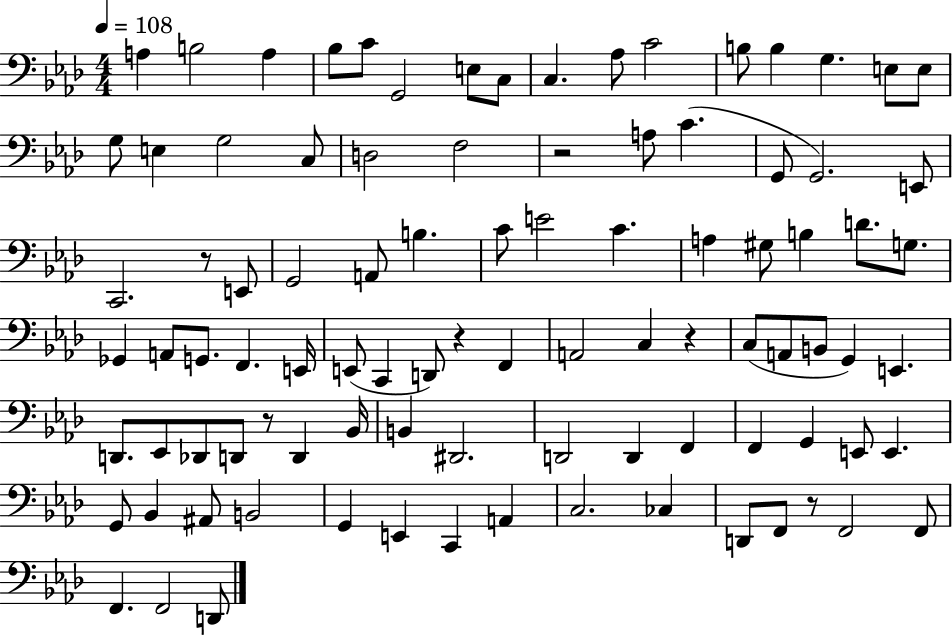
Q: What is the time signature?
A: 4/4